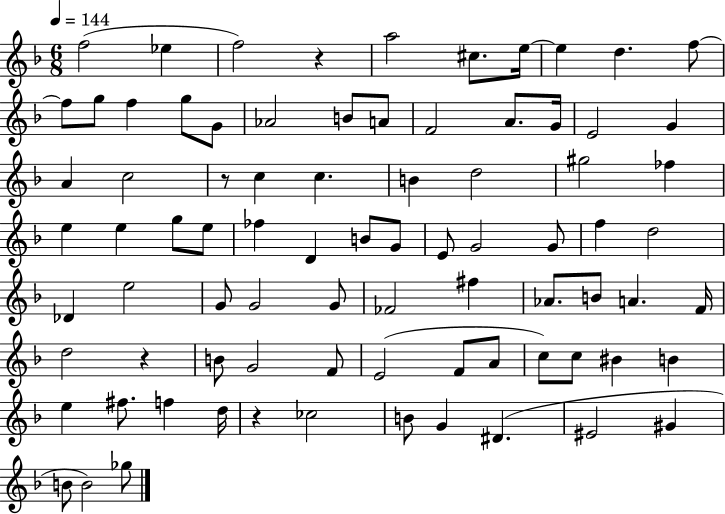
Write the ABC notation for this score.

X:1
T:
M:6/8
L:1/8
Q:1/4=144
K:F
(f4 _e2 | f4) z2 | a4 ^c3/2 e/2- | e2 d3 f- |
f g f2 g G | _A4 =B =A | F4 A3/2 G/2 | E4 G2 |
A2 c4 | z c2 c3 | =B2 d4 | ^g4 _f2 |
e2 e2 g e | _f2 D2 =B G | E G4 G | f2 d4 |
_D2 e4 | G G4 G | _F4 ^f2 | _A3/2 =B =A3 F/2 |
d4 z2 | =B G4 F | (E4 F A | c) c ^B2 =B2 |
e2 ^f3/2 =f2 d/2 | z2 _c4 | =B G2 (^D3 | ^E4 ^G2 |
=B =B4) _g |]